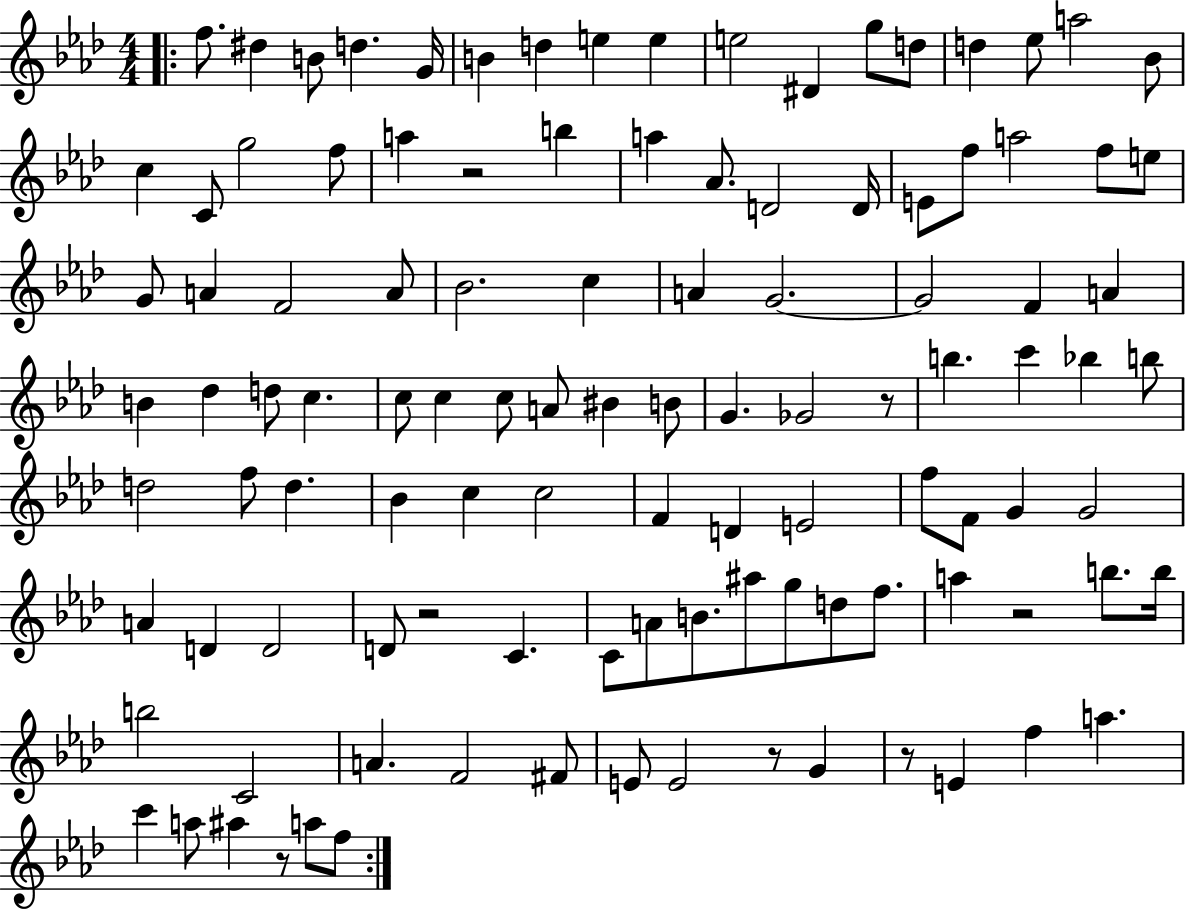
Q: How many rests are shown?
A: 7